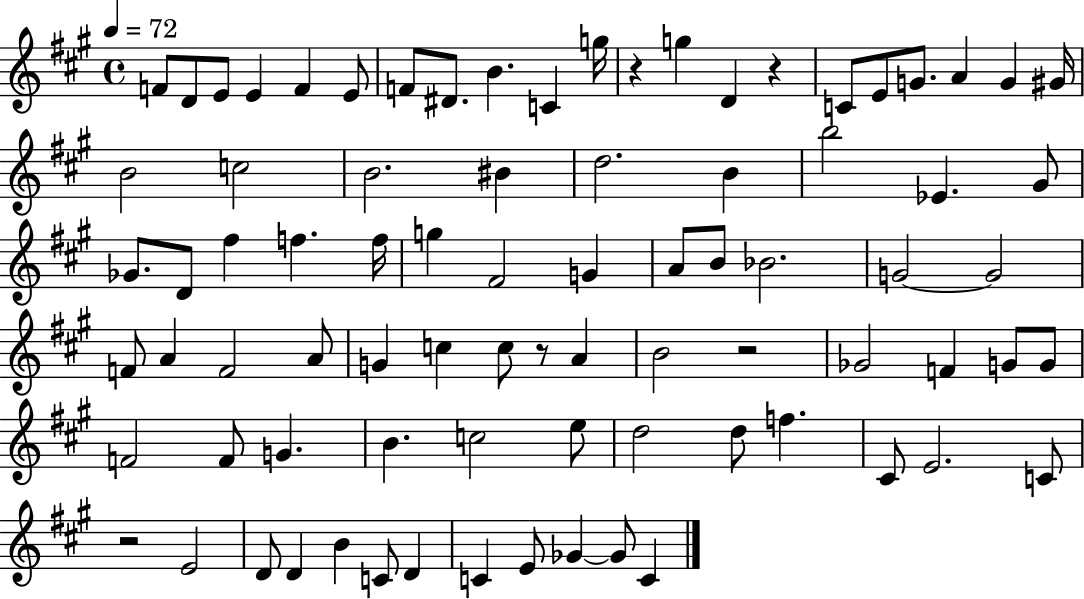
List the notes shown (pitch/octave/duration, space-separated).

F4/e D4/e E4/e E4/q F4/q E4/e F4/e D#4/e. B4/q. C4/q G5/s R/q G5/q D4/q R/q C4/e E4/e G4/e. A4/q G4/q G#4/s B4/h C5/h B4/h. B#4/q D5/h. B4/q B5/h Eb4/q. G#4/e Gb4/e. D4/e F#5/q F5/q. F5/s G5/q F#4/h G4/q A4/e B4/e Bb4/h. G4/h G4/h F4/e A4/q F4/h A4/e G4/q C5/q C5/e R/e A4/q B4/h R/h Gb4/h F4/q G4/e G4/e F4/h F4/e G4/q. B4/q. C5/h E5/e D5/h D5/e F5/q. C#4/e E4/h. C4/e R/h E4/h D4/e D4/q B4/q C4/e D4/q C4/q E4/e Gb4/q Gb4/e C4/q